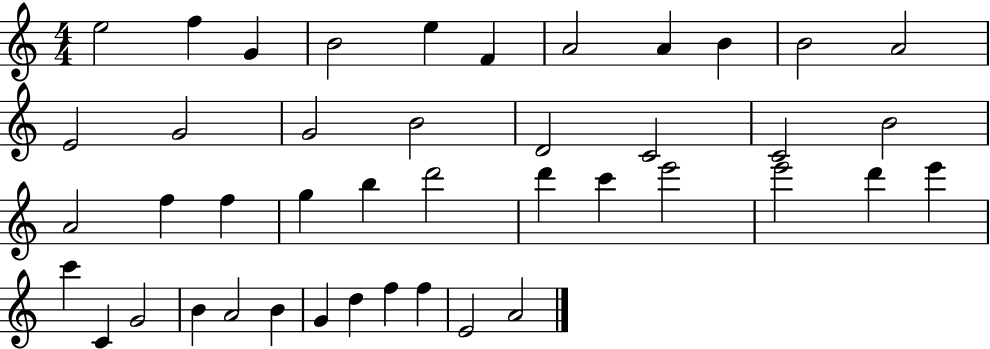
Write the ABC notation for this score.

X:1
T:
M:4/4
L:1/8
K:C
e4 f2 G2 | B4 e2 F2 | A4 A2 B2 | B4 A4 |
E4 G4 | G4 B4 | D4 C4 | C4 B4 |
A4 f2 f2 | g2 b2 d'4 | d'2 c'2 e'4 | e'4 d'2 e'2 |
c'2 C2 G4 | B2 A4 B2 | G2 d2 f2 f2 | E4 A4 |]